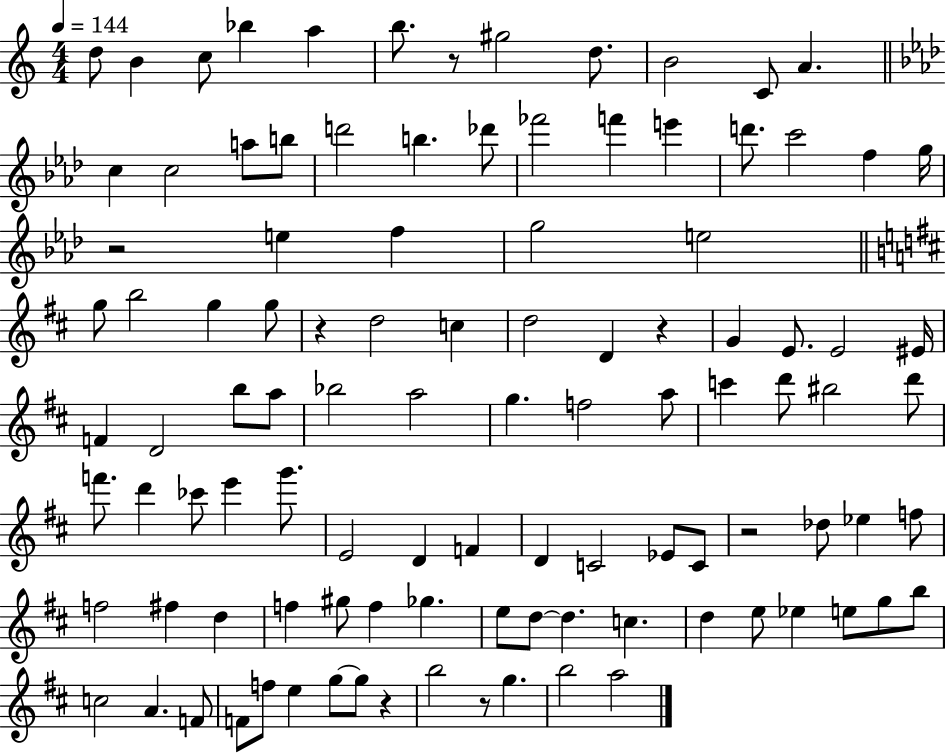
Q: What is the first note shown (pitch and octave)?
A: D5